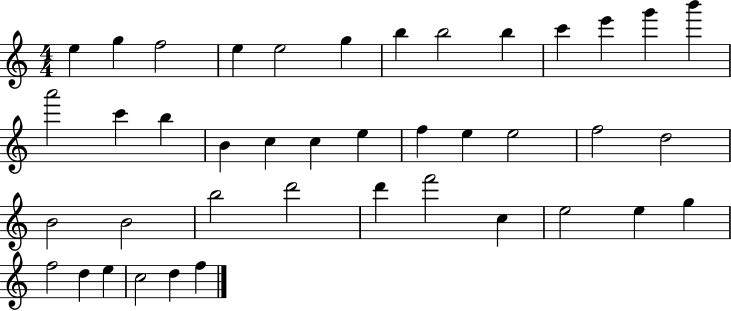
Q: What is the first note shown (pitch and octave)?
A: E5